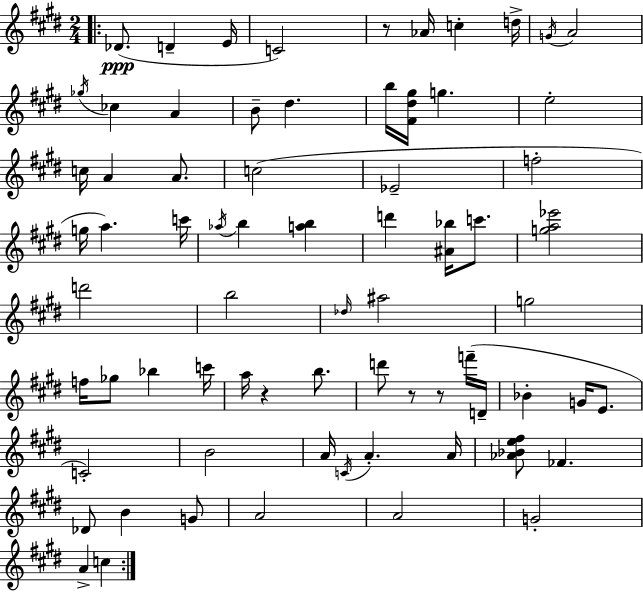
Db4/e. D4/q E4/s C4/h R/e Ab4/s C5/q D5/s {G4/s} A4/h {Gb5/s} Cb5/q A4/q B4/e D#5/q. B5/s [F#4,D#5,G#5]/s G5/q. E5/h C5/s A4/q A4/e. C5/h Eb4/h F5/h G5/s A5/q. C6/s {Ab5/s} B5/q [A5,B5]/q D6/q [A#4,Bb5]/s C6/e. [G5,A5,Eb6]/h D6/h B5/h {Db5/s} A#5/h G5/h F5/s Gb5/e Bb5/q C6/s A5/s R/q B5/e. D6/e R/e R/e F6/s D4/s Bb4/q G4/s E4/e. C4/h B4/h A4/s {C4/s} A4/q. A4/s [Ab4,Bb4,E5,F#5]/e Fb4/q. Db4/e B4/q G4/e A4/h A4/h G4/h A4/q C5/q